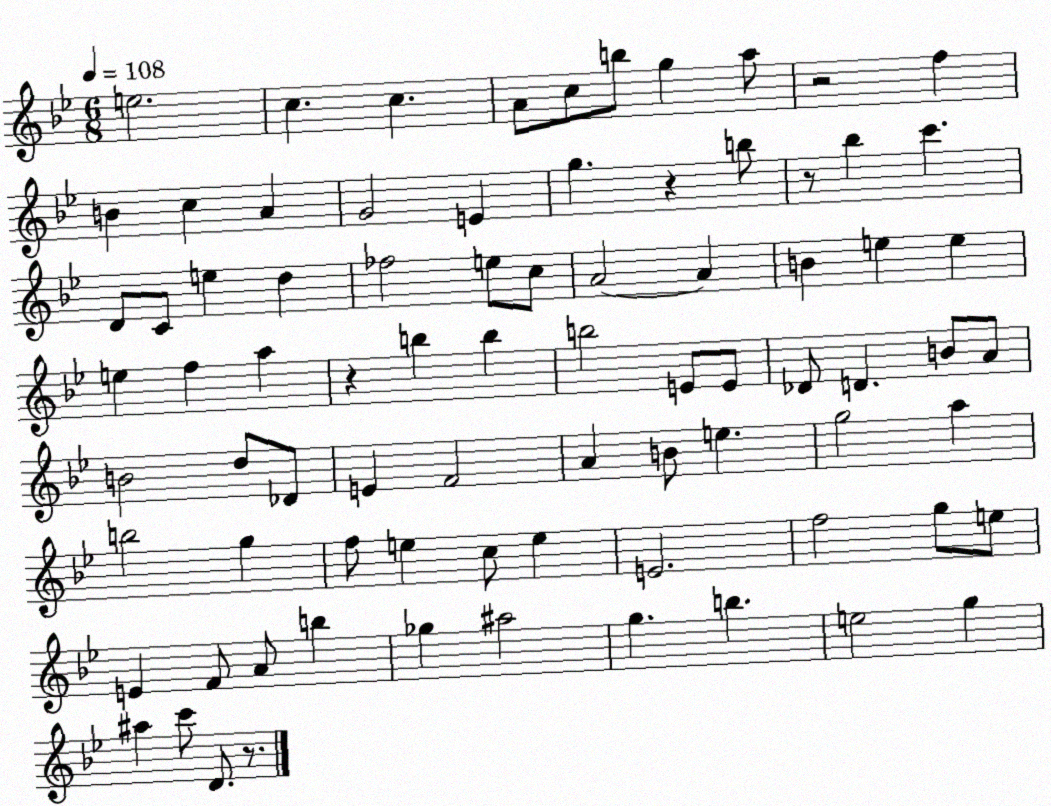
X:1
T:
M:6/8
L:1/8
Q:1/4=108
K:Bb
=e6 | c3 c3 | A c =b g2 a | z4 f2 |
=B2 c2 A2 | G4 =E2 | g3 z2 =b | z b2 c'3 |
D C =e2 d2 | _f4 =e c | A4- A2 | =B2 =e2 =e2 |
=e2 f2 a2 | z2 =b2 =b2 | =b4 =E =E | _D =D3 =B A |
=B4 d _D | =E2 F4 | A2 =B =e3 | g4 a2 |
=b4 g2 | f =e2 c =e2 | =E6 | f4 g =e |
=E2 F A =b2 | _g2 ^a4 | g3 =b3 | =e4 g2 |
^a2 c' D3/2 z3/2 |]